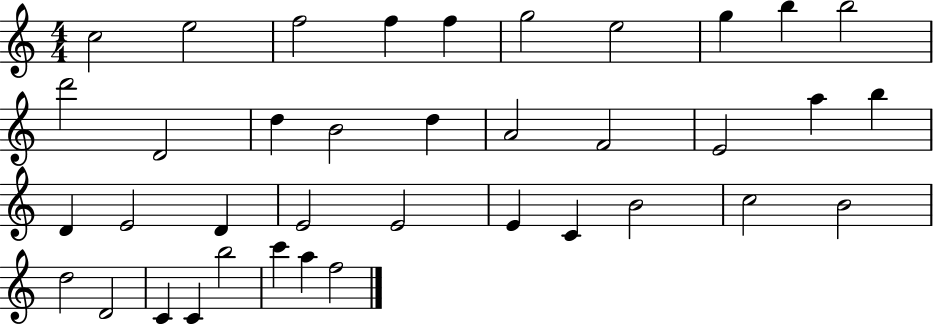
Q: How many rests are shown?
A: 0